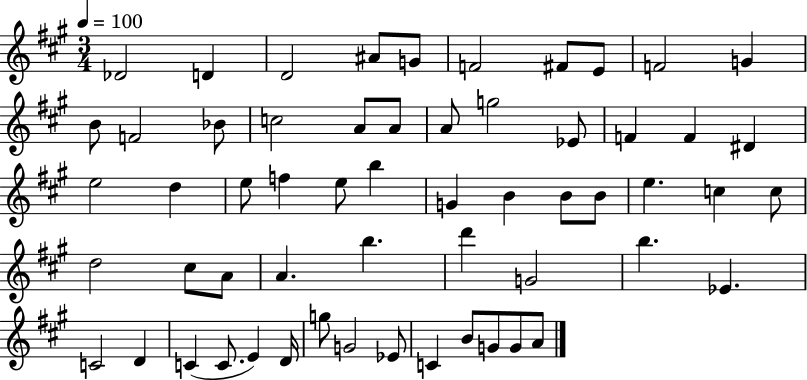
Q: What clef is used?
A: treble